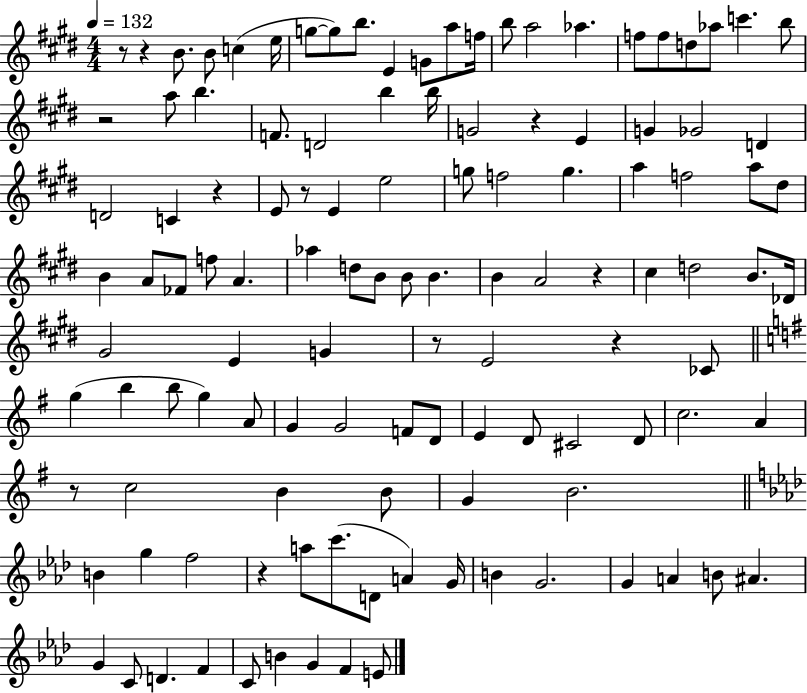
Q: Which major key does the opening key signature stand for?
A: E major